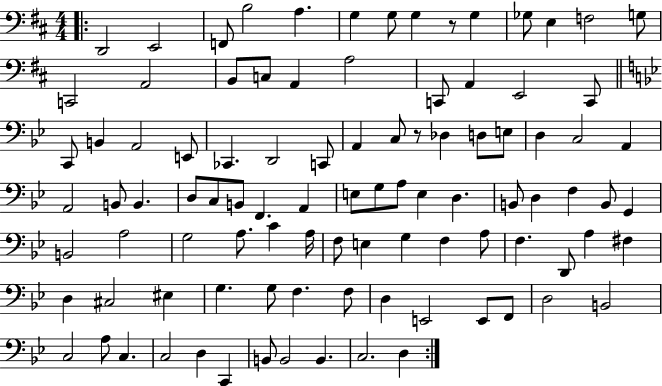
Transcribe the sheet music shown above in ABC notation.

X:1
T:
M:4/4
L:1/8
K:D clef=bass
|: D,,4 E,,4 | =F,, B,4 A,3 | G,2 G, G,2 z G,2 | _G, E,2 =F,4 =G, |
=C,,4 A,,4 | B,, =C, A,,2 A,4 | =C,, A,,2 E,,4 =C,, ||
K:Bb clef=bass
C,, =B,,2 A,,4 =E,, | _C,,3 D,,4 =C,, | A,,2 C, z _D,2 =D, =E, | D,2 C,4 A,,2 |
A,,4 =B,, =B,,3 | D, C, =B,, F,,3 A,,2 | =E, G, A, =E,2 D,3 | =B,, D,2 F,2 =B,, G,,2 |
=B,,4 A,4 | G,4 A,3/2 C2 A,/2 | F, =E,2 G,2 F,2 A, | F,3 D,, A,2 ^F,2 |
D,2 ^C,4 ^E,2 | G,3 G, F,3 F, | D,2 =E,,4 =E,, F,, | D,4 =B,,4 |
C,4 A, C,3 | C,4 D,2 C,,2 | =B,, =B,,4 =B,,3 | C,6 D,2 :|